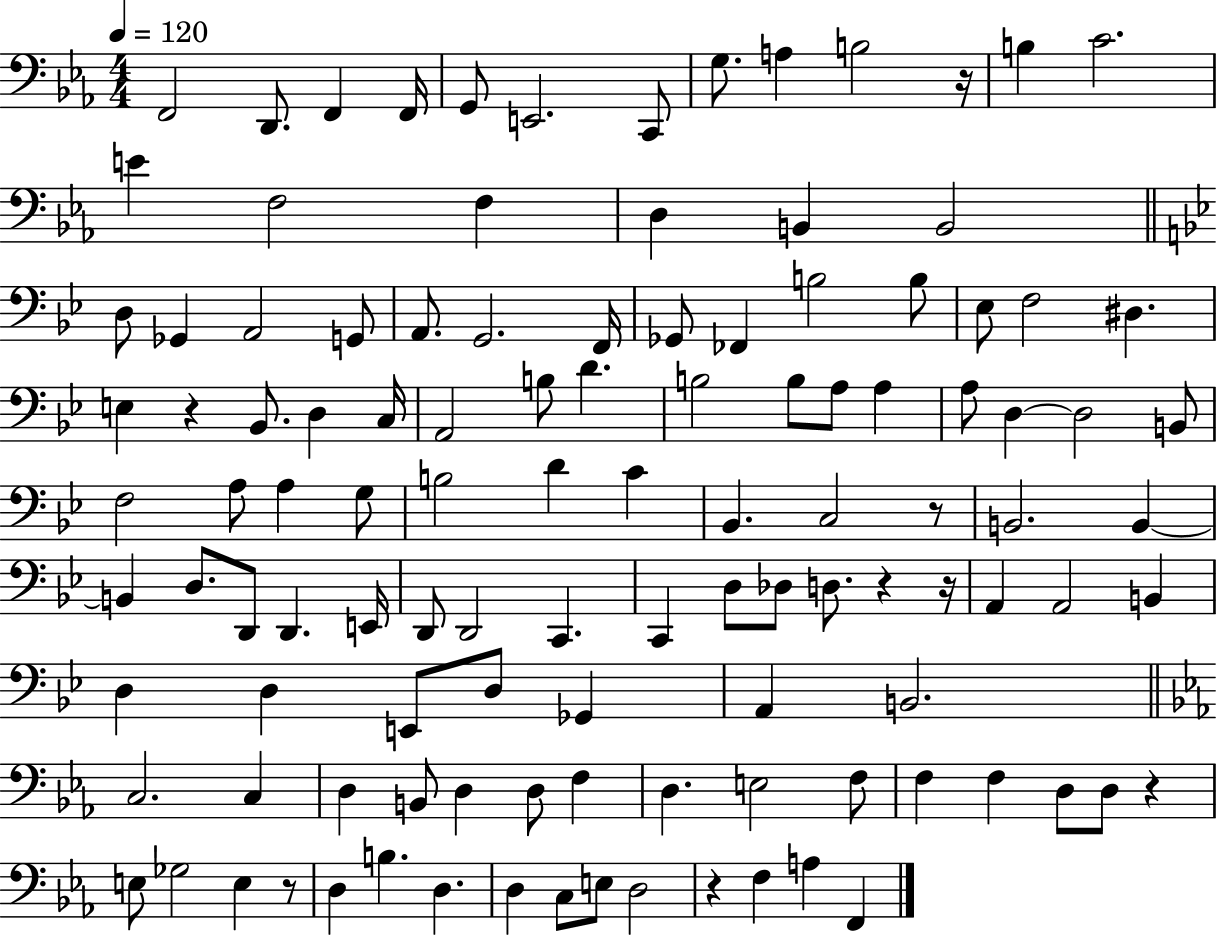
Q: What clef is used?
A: bass